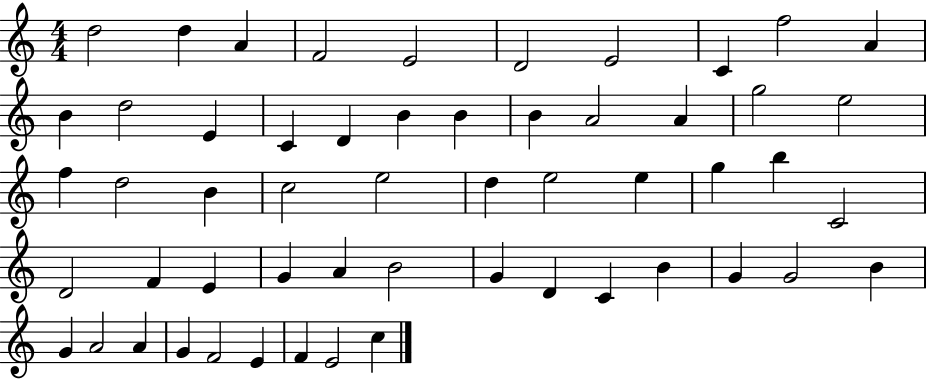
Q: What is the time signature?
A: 4/4